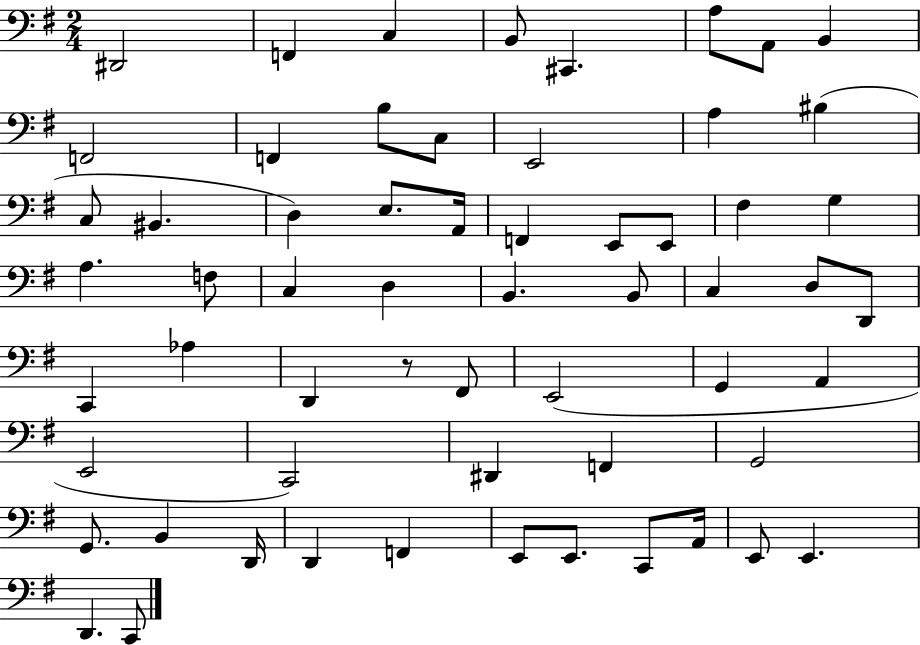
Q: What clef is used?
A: bass